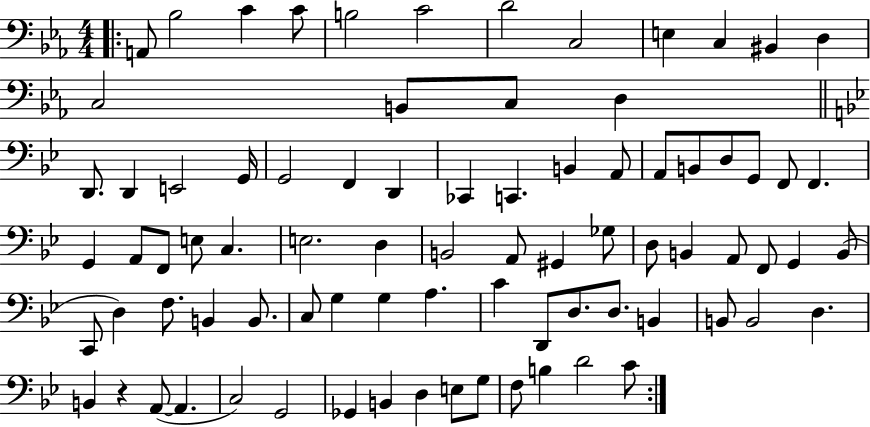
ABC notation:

X:1
T:
M:4/4
L:1/8
K:Eb clef=bass
|: =A,, B,4 C2 C | =B,4 C4 | D4 C,4 | =E,2 C,2 ^B,,2 D,2 |
C,4 =B,, C, D,2 ||
K:Bb clef=bass
D,,3/2 D,,2 =E,,4 G,,/2 | G,,4 F,,2 D,,2 | _C,,2 =C,,3 =B,,2 A,, | A,, =B,, D, G,, F,, F,,3 |
G,,2 A,, F,, =E, C,3 | =E,6 D,2 | =B,,4 A,, ^G,,2 _G, | D, =B,,2 A,, F,, G,,2 (=B,, |
C,, D,2) F,3/2 =B,,2 =B,,3/2 | C, G,2 G,2 A,3 | C2 D,, D,3/2 D,3/2 =B,,2 | =B,, =B,,4 D,3 |
=B,,2 z2 (A,,- A,,3 | C,4) G,,4 | _G,,2 =B,,2 D,2 =E, =G, | F, =B,2 D4 C :|